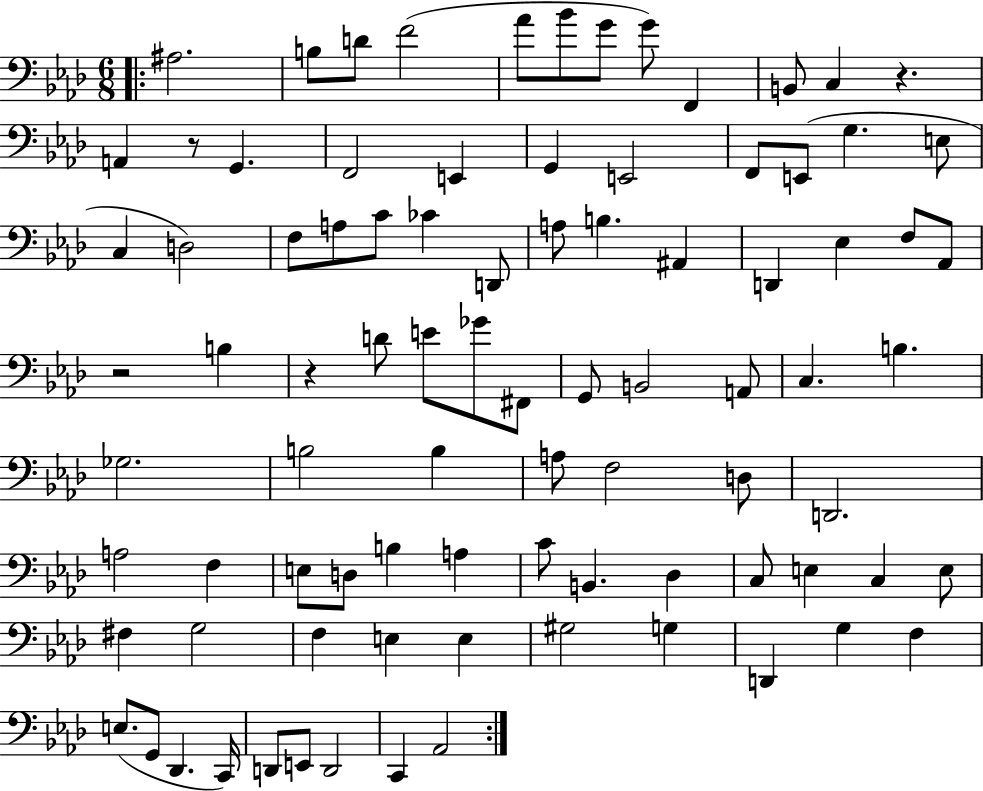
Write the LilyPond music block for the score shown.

{
  \clef bass
  \numericTimeSignature
  \time 6/8
  \key aes \major
  \repeat volta 2 { \bar ".|:" ais2. | b8 d'8 f'2( | aes'8 bes'8 g'8 g'8) f,4 | b,8 c4 r4. | \break a,4 r8 g,4. | f,2 e,4 | g,4 e,2 | f,8 e,8( g4. e8 | \break c4 d2) | f8 a8 c'8 ces'4 d,8 | a8 b4. ais,4 | d,4 ees4 f8 aes,8 | \break r2 b4 | r4 d'8 e'8 ges'8 fis,8 | g,8 b,2 a,8 | c4. b4. | \break ges2. | b2 b4 | a8 f2 d8 | d,2. | \break a2 f4 | e8 d8 b4 a4 | c'8 b,4. des4 | c8 e4 c4 e8 | \break fis4 g2 | f4 e4 e4 | gis2 g4 | d,4 g4 f4 | \break e8.( g,8 des,4. c,16) | d,8 e,8 d,2 | c,4 aes,2 | }
}